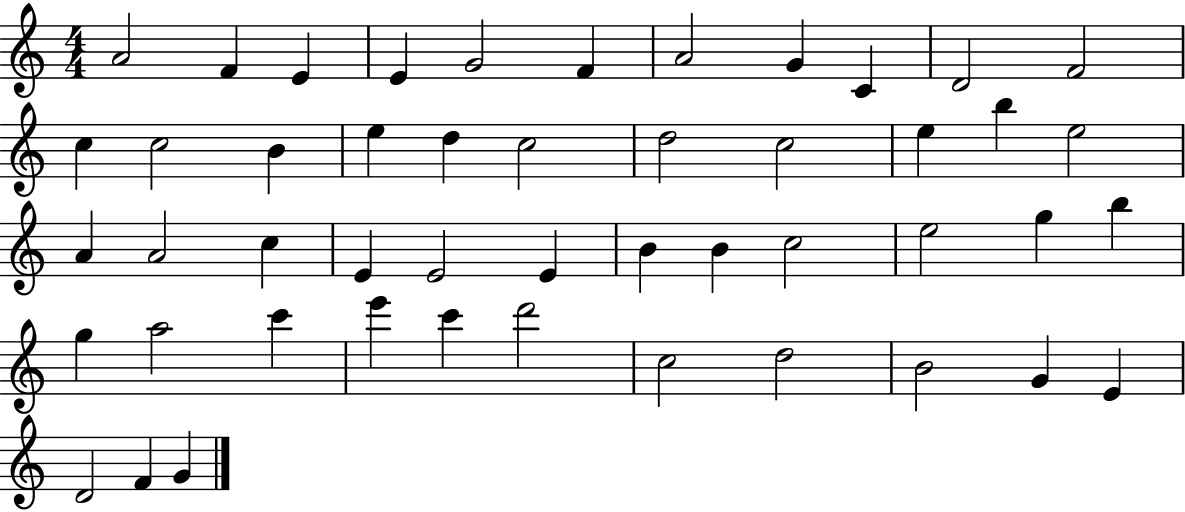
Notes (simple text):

A4/h F4/q E4/q E4/q G4/h F4/q A4/h G4/q C4/q D4/h F4/h C5/q C5/h B4/q E5/q D5/q C5/h D5/h C5/h E5/q B5/q E5/h A4/q A4/h C5/q E4/q E4/h E4/q B4/q B4/q C5/h E5/h G5/q B5/q G5/q A5/h C6/q E6/q C6/q D6/h C5/h D5/h B4/h G4/q E4/q D4/h F4/q G4/q